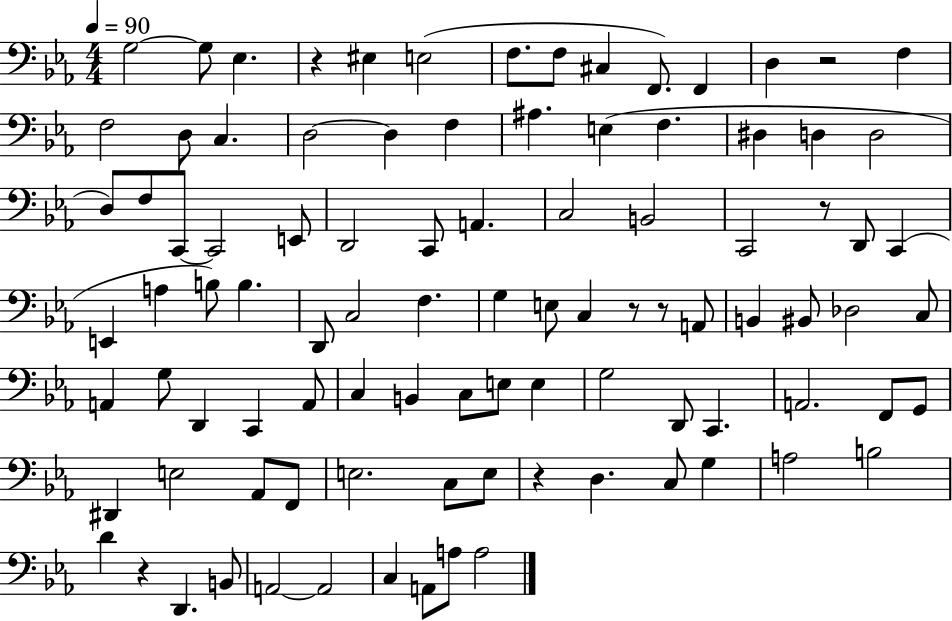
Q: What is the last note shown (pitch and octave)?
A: A3